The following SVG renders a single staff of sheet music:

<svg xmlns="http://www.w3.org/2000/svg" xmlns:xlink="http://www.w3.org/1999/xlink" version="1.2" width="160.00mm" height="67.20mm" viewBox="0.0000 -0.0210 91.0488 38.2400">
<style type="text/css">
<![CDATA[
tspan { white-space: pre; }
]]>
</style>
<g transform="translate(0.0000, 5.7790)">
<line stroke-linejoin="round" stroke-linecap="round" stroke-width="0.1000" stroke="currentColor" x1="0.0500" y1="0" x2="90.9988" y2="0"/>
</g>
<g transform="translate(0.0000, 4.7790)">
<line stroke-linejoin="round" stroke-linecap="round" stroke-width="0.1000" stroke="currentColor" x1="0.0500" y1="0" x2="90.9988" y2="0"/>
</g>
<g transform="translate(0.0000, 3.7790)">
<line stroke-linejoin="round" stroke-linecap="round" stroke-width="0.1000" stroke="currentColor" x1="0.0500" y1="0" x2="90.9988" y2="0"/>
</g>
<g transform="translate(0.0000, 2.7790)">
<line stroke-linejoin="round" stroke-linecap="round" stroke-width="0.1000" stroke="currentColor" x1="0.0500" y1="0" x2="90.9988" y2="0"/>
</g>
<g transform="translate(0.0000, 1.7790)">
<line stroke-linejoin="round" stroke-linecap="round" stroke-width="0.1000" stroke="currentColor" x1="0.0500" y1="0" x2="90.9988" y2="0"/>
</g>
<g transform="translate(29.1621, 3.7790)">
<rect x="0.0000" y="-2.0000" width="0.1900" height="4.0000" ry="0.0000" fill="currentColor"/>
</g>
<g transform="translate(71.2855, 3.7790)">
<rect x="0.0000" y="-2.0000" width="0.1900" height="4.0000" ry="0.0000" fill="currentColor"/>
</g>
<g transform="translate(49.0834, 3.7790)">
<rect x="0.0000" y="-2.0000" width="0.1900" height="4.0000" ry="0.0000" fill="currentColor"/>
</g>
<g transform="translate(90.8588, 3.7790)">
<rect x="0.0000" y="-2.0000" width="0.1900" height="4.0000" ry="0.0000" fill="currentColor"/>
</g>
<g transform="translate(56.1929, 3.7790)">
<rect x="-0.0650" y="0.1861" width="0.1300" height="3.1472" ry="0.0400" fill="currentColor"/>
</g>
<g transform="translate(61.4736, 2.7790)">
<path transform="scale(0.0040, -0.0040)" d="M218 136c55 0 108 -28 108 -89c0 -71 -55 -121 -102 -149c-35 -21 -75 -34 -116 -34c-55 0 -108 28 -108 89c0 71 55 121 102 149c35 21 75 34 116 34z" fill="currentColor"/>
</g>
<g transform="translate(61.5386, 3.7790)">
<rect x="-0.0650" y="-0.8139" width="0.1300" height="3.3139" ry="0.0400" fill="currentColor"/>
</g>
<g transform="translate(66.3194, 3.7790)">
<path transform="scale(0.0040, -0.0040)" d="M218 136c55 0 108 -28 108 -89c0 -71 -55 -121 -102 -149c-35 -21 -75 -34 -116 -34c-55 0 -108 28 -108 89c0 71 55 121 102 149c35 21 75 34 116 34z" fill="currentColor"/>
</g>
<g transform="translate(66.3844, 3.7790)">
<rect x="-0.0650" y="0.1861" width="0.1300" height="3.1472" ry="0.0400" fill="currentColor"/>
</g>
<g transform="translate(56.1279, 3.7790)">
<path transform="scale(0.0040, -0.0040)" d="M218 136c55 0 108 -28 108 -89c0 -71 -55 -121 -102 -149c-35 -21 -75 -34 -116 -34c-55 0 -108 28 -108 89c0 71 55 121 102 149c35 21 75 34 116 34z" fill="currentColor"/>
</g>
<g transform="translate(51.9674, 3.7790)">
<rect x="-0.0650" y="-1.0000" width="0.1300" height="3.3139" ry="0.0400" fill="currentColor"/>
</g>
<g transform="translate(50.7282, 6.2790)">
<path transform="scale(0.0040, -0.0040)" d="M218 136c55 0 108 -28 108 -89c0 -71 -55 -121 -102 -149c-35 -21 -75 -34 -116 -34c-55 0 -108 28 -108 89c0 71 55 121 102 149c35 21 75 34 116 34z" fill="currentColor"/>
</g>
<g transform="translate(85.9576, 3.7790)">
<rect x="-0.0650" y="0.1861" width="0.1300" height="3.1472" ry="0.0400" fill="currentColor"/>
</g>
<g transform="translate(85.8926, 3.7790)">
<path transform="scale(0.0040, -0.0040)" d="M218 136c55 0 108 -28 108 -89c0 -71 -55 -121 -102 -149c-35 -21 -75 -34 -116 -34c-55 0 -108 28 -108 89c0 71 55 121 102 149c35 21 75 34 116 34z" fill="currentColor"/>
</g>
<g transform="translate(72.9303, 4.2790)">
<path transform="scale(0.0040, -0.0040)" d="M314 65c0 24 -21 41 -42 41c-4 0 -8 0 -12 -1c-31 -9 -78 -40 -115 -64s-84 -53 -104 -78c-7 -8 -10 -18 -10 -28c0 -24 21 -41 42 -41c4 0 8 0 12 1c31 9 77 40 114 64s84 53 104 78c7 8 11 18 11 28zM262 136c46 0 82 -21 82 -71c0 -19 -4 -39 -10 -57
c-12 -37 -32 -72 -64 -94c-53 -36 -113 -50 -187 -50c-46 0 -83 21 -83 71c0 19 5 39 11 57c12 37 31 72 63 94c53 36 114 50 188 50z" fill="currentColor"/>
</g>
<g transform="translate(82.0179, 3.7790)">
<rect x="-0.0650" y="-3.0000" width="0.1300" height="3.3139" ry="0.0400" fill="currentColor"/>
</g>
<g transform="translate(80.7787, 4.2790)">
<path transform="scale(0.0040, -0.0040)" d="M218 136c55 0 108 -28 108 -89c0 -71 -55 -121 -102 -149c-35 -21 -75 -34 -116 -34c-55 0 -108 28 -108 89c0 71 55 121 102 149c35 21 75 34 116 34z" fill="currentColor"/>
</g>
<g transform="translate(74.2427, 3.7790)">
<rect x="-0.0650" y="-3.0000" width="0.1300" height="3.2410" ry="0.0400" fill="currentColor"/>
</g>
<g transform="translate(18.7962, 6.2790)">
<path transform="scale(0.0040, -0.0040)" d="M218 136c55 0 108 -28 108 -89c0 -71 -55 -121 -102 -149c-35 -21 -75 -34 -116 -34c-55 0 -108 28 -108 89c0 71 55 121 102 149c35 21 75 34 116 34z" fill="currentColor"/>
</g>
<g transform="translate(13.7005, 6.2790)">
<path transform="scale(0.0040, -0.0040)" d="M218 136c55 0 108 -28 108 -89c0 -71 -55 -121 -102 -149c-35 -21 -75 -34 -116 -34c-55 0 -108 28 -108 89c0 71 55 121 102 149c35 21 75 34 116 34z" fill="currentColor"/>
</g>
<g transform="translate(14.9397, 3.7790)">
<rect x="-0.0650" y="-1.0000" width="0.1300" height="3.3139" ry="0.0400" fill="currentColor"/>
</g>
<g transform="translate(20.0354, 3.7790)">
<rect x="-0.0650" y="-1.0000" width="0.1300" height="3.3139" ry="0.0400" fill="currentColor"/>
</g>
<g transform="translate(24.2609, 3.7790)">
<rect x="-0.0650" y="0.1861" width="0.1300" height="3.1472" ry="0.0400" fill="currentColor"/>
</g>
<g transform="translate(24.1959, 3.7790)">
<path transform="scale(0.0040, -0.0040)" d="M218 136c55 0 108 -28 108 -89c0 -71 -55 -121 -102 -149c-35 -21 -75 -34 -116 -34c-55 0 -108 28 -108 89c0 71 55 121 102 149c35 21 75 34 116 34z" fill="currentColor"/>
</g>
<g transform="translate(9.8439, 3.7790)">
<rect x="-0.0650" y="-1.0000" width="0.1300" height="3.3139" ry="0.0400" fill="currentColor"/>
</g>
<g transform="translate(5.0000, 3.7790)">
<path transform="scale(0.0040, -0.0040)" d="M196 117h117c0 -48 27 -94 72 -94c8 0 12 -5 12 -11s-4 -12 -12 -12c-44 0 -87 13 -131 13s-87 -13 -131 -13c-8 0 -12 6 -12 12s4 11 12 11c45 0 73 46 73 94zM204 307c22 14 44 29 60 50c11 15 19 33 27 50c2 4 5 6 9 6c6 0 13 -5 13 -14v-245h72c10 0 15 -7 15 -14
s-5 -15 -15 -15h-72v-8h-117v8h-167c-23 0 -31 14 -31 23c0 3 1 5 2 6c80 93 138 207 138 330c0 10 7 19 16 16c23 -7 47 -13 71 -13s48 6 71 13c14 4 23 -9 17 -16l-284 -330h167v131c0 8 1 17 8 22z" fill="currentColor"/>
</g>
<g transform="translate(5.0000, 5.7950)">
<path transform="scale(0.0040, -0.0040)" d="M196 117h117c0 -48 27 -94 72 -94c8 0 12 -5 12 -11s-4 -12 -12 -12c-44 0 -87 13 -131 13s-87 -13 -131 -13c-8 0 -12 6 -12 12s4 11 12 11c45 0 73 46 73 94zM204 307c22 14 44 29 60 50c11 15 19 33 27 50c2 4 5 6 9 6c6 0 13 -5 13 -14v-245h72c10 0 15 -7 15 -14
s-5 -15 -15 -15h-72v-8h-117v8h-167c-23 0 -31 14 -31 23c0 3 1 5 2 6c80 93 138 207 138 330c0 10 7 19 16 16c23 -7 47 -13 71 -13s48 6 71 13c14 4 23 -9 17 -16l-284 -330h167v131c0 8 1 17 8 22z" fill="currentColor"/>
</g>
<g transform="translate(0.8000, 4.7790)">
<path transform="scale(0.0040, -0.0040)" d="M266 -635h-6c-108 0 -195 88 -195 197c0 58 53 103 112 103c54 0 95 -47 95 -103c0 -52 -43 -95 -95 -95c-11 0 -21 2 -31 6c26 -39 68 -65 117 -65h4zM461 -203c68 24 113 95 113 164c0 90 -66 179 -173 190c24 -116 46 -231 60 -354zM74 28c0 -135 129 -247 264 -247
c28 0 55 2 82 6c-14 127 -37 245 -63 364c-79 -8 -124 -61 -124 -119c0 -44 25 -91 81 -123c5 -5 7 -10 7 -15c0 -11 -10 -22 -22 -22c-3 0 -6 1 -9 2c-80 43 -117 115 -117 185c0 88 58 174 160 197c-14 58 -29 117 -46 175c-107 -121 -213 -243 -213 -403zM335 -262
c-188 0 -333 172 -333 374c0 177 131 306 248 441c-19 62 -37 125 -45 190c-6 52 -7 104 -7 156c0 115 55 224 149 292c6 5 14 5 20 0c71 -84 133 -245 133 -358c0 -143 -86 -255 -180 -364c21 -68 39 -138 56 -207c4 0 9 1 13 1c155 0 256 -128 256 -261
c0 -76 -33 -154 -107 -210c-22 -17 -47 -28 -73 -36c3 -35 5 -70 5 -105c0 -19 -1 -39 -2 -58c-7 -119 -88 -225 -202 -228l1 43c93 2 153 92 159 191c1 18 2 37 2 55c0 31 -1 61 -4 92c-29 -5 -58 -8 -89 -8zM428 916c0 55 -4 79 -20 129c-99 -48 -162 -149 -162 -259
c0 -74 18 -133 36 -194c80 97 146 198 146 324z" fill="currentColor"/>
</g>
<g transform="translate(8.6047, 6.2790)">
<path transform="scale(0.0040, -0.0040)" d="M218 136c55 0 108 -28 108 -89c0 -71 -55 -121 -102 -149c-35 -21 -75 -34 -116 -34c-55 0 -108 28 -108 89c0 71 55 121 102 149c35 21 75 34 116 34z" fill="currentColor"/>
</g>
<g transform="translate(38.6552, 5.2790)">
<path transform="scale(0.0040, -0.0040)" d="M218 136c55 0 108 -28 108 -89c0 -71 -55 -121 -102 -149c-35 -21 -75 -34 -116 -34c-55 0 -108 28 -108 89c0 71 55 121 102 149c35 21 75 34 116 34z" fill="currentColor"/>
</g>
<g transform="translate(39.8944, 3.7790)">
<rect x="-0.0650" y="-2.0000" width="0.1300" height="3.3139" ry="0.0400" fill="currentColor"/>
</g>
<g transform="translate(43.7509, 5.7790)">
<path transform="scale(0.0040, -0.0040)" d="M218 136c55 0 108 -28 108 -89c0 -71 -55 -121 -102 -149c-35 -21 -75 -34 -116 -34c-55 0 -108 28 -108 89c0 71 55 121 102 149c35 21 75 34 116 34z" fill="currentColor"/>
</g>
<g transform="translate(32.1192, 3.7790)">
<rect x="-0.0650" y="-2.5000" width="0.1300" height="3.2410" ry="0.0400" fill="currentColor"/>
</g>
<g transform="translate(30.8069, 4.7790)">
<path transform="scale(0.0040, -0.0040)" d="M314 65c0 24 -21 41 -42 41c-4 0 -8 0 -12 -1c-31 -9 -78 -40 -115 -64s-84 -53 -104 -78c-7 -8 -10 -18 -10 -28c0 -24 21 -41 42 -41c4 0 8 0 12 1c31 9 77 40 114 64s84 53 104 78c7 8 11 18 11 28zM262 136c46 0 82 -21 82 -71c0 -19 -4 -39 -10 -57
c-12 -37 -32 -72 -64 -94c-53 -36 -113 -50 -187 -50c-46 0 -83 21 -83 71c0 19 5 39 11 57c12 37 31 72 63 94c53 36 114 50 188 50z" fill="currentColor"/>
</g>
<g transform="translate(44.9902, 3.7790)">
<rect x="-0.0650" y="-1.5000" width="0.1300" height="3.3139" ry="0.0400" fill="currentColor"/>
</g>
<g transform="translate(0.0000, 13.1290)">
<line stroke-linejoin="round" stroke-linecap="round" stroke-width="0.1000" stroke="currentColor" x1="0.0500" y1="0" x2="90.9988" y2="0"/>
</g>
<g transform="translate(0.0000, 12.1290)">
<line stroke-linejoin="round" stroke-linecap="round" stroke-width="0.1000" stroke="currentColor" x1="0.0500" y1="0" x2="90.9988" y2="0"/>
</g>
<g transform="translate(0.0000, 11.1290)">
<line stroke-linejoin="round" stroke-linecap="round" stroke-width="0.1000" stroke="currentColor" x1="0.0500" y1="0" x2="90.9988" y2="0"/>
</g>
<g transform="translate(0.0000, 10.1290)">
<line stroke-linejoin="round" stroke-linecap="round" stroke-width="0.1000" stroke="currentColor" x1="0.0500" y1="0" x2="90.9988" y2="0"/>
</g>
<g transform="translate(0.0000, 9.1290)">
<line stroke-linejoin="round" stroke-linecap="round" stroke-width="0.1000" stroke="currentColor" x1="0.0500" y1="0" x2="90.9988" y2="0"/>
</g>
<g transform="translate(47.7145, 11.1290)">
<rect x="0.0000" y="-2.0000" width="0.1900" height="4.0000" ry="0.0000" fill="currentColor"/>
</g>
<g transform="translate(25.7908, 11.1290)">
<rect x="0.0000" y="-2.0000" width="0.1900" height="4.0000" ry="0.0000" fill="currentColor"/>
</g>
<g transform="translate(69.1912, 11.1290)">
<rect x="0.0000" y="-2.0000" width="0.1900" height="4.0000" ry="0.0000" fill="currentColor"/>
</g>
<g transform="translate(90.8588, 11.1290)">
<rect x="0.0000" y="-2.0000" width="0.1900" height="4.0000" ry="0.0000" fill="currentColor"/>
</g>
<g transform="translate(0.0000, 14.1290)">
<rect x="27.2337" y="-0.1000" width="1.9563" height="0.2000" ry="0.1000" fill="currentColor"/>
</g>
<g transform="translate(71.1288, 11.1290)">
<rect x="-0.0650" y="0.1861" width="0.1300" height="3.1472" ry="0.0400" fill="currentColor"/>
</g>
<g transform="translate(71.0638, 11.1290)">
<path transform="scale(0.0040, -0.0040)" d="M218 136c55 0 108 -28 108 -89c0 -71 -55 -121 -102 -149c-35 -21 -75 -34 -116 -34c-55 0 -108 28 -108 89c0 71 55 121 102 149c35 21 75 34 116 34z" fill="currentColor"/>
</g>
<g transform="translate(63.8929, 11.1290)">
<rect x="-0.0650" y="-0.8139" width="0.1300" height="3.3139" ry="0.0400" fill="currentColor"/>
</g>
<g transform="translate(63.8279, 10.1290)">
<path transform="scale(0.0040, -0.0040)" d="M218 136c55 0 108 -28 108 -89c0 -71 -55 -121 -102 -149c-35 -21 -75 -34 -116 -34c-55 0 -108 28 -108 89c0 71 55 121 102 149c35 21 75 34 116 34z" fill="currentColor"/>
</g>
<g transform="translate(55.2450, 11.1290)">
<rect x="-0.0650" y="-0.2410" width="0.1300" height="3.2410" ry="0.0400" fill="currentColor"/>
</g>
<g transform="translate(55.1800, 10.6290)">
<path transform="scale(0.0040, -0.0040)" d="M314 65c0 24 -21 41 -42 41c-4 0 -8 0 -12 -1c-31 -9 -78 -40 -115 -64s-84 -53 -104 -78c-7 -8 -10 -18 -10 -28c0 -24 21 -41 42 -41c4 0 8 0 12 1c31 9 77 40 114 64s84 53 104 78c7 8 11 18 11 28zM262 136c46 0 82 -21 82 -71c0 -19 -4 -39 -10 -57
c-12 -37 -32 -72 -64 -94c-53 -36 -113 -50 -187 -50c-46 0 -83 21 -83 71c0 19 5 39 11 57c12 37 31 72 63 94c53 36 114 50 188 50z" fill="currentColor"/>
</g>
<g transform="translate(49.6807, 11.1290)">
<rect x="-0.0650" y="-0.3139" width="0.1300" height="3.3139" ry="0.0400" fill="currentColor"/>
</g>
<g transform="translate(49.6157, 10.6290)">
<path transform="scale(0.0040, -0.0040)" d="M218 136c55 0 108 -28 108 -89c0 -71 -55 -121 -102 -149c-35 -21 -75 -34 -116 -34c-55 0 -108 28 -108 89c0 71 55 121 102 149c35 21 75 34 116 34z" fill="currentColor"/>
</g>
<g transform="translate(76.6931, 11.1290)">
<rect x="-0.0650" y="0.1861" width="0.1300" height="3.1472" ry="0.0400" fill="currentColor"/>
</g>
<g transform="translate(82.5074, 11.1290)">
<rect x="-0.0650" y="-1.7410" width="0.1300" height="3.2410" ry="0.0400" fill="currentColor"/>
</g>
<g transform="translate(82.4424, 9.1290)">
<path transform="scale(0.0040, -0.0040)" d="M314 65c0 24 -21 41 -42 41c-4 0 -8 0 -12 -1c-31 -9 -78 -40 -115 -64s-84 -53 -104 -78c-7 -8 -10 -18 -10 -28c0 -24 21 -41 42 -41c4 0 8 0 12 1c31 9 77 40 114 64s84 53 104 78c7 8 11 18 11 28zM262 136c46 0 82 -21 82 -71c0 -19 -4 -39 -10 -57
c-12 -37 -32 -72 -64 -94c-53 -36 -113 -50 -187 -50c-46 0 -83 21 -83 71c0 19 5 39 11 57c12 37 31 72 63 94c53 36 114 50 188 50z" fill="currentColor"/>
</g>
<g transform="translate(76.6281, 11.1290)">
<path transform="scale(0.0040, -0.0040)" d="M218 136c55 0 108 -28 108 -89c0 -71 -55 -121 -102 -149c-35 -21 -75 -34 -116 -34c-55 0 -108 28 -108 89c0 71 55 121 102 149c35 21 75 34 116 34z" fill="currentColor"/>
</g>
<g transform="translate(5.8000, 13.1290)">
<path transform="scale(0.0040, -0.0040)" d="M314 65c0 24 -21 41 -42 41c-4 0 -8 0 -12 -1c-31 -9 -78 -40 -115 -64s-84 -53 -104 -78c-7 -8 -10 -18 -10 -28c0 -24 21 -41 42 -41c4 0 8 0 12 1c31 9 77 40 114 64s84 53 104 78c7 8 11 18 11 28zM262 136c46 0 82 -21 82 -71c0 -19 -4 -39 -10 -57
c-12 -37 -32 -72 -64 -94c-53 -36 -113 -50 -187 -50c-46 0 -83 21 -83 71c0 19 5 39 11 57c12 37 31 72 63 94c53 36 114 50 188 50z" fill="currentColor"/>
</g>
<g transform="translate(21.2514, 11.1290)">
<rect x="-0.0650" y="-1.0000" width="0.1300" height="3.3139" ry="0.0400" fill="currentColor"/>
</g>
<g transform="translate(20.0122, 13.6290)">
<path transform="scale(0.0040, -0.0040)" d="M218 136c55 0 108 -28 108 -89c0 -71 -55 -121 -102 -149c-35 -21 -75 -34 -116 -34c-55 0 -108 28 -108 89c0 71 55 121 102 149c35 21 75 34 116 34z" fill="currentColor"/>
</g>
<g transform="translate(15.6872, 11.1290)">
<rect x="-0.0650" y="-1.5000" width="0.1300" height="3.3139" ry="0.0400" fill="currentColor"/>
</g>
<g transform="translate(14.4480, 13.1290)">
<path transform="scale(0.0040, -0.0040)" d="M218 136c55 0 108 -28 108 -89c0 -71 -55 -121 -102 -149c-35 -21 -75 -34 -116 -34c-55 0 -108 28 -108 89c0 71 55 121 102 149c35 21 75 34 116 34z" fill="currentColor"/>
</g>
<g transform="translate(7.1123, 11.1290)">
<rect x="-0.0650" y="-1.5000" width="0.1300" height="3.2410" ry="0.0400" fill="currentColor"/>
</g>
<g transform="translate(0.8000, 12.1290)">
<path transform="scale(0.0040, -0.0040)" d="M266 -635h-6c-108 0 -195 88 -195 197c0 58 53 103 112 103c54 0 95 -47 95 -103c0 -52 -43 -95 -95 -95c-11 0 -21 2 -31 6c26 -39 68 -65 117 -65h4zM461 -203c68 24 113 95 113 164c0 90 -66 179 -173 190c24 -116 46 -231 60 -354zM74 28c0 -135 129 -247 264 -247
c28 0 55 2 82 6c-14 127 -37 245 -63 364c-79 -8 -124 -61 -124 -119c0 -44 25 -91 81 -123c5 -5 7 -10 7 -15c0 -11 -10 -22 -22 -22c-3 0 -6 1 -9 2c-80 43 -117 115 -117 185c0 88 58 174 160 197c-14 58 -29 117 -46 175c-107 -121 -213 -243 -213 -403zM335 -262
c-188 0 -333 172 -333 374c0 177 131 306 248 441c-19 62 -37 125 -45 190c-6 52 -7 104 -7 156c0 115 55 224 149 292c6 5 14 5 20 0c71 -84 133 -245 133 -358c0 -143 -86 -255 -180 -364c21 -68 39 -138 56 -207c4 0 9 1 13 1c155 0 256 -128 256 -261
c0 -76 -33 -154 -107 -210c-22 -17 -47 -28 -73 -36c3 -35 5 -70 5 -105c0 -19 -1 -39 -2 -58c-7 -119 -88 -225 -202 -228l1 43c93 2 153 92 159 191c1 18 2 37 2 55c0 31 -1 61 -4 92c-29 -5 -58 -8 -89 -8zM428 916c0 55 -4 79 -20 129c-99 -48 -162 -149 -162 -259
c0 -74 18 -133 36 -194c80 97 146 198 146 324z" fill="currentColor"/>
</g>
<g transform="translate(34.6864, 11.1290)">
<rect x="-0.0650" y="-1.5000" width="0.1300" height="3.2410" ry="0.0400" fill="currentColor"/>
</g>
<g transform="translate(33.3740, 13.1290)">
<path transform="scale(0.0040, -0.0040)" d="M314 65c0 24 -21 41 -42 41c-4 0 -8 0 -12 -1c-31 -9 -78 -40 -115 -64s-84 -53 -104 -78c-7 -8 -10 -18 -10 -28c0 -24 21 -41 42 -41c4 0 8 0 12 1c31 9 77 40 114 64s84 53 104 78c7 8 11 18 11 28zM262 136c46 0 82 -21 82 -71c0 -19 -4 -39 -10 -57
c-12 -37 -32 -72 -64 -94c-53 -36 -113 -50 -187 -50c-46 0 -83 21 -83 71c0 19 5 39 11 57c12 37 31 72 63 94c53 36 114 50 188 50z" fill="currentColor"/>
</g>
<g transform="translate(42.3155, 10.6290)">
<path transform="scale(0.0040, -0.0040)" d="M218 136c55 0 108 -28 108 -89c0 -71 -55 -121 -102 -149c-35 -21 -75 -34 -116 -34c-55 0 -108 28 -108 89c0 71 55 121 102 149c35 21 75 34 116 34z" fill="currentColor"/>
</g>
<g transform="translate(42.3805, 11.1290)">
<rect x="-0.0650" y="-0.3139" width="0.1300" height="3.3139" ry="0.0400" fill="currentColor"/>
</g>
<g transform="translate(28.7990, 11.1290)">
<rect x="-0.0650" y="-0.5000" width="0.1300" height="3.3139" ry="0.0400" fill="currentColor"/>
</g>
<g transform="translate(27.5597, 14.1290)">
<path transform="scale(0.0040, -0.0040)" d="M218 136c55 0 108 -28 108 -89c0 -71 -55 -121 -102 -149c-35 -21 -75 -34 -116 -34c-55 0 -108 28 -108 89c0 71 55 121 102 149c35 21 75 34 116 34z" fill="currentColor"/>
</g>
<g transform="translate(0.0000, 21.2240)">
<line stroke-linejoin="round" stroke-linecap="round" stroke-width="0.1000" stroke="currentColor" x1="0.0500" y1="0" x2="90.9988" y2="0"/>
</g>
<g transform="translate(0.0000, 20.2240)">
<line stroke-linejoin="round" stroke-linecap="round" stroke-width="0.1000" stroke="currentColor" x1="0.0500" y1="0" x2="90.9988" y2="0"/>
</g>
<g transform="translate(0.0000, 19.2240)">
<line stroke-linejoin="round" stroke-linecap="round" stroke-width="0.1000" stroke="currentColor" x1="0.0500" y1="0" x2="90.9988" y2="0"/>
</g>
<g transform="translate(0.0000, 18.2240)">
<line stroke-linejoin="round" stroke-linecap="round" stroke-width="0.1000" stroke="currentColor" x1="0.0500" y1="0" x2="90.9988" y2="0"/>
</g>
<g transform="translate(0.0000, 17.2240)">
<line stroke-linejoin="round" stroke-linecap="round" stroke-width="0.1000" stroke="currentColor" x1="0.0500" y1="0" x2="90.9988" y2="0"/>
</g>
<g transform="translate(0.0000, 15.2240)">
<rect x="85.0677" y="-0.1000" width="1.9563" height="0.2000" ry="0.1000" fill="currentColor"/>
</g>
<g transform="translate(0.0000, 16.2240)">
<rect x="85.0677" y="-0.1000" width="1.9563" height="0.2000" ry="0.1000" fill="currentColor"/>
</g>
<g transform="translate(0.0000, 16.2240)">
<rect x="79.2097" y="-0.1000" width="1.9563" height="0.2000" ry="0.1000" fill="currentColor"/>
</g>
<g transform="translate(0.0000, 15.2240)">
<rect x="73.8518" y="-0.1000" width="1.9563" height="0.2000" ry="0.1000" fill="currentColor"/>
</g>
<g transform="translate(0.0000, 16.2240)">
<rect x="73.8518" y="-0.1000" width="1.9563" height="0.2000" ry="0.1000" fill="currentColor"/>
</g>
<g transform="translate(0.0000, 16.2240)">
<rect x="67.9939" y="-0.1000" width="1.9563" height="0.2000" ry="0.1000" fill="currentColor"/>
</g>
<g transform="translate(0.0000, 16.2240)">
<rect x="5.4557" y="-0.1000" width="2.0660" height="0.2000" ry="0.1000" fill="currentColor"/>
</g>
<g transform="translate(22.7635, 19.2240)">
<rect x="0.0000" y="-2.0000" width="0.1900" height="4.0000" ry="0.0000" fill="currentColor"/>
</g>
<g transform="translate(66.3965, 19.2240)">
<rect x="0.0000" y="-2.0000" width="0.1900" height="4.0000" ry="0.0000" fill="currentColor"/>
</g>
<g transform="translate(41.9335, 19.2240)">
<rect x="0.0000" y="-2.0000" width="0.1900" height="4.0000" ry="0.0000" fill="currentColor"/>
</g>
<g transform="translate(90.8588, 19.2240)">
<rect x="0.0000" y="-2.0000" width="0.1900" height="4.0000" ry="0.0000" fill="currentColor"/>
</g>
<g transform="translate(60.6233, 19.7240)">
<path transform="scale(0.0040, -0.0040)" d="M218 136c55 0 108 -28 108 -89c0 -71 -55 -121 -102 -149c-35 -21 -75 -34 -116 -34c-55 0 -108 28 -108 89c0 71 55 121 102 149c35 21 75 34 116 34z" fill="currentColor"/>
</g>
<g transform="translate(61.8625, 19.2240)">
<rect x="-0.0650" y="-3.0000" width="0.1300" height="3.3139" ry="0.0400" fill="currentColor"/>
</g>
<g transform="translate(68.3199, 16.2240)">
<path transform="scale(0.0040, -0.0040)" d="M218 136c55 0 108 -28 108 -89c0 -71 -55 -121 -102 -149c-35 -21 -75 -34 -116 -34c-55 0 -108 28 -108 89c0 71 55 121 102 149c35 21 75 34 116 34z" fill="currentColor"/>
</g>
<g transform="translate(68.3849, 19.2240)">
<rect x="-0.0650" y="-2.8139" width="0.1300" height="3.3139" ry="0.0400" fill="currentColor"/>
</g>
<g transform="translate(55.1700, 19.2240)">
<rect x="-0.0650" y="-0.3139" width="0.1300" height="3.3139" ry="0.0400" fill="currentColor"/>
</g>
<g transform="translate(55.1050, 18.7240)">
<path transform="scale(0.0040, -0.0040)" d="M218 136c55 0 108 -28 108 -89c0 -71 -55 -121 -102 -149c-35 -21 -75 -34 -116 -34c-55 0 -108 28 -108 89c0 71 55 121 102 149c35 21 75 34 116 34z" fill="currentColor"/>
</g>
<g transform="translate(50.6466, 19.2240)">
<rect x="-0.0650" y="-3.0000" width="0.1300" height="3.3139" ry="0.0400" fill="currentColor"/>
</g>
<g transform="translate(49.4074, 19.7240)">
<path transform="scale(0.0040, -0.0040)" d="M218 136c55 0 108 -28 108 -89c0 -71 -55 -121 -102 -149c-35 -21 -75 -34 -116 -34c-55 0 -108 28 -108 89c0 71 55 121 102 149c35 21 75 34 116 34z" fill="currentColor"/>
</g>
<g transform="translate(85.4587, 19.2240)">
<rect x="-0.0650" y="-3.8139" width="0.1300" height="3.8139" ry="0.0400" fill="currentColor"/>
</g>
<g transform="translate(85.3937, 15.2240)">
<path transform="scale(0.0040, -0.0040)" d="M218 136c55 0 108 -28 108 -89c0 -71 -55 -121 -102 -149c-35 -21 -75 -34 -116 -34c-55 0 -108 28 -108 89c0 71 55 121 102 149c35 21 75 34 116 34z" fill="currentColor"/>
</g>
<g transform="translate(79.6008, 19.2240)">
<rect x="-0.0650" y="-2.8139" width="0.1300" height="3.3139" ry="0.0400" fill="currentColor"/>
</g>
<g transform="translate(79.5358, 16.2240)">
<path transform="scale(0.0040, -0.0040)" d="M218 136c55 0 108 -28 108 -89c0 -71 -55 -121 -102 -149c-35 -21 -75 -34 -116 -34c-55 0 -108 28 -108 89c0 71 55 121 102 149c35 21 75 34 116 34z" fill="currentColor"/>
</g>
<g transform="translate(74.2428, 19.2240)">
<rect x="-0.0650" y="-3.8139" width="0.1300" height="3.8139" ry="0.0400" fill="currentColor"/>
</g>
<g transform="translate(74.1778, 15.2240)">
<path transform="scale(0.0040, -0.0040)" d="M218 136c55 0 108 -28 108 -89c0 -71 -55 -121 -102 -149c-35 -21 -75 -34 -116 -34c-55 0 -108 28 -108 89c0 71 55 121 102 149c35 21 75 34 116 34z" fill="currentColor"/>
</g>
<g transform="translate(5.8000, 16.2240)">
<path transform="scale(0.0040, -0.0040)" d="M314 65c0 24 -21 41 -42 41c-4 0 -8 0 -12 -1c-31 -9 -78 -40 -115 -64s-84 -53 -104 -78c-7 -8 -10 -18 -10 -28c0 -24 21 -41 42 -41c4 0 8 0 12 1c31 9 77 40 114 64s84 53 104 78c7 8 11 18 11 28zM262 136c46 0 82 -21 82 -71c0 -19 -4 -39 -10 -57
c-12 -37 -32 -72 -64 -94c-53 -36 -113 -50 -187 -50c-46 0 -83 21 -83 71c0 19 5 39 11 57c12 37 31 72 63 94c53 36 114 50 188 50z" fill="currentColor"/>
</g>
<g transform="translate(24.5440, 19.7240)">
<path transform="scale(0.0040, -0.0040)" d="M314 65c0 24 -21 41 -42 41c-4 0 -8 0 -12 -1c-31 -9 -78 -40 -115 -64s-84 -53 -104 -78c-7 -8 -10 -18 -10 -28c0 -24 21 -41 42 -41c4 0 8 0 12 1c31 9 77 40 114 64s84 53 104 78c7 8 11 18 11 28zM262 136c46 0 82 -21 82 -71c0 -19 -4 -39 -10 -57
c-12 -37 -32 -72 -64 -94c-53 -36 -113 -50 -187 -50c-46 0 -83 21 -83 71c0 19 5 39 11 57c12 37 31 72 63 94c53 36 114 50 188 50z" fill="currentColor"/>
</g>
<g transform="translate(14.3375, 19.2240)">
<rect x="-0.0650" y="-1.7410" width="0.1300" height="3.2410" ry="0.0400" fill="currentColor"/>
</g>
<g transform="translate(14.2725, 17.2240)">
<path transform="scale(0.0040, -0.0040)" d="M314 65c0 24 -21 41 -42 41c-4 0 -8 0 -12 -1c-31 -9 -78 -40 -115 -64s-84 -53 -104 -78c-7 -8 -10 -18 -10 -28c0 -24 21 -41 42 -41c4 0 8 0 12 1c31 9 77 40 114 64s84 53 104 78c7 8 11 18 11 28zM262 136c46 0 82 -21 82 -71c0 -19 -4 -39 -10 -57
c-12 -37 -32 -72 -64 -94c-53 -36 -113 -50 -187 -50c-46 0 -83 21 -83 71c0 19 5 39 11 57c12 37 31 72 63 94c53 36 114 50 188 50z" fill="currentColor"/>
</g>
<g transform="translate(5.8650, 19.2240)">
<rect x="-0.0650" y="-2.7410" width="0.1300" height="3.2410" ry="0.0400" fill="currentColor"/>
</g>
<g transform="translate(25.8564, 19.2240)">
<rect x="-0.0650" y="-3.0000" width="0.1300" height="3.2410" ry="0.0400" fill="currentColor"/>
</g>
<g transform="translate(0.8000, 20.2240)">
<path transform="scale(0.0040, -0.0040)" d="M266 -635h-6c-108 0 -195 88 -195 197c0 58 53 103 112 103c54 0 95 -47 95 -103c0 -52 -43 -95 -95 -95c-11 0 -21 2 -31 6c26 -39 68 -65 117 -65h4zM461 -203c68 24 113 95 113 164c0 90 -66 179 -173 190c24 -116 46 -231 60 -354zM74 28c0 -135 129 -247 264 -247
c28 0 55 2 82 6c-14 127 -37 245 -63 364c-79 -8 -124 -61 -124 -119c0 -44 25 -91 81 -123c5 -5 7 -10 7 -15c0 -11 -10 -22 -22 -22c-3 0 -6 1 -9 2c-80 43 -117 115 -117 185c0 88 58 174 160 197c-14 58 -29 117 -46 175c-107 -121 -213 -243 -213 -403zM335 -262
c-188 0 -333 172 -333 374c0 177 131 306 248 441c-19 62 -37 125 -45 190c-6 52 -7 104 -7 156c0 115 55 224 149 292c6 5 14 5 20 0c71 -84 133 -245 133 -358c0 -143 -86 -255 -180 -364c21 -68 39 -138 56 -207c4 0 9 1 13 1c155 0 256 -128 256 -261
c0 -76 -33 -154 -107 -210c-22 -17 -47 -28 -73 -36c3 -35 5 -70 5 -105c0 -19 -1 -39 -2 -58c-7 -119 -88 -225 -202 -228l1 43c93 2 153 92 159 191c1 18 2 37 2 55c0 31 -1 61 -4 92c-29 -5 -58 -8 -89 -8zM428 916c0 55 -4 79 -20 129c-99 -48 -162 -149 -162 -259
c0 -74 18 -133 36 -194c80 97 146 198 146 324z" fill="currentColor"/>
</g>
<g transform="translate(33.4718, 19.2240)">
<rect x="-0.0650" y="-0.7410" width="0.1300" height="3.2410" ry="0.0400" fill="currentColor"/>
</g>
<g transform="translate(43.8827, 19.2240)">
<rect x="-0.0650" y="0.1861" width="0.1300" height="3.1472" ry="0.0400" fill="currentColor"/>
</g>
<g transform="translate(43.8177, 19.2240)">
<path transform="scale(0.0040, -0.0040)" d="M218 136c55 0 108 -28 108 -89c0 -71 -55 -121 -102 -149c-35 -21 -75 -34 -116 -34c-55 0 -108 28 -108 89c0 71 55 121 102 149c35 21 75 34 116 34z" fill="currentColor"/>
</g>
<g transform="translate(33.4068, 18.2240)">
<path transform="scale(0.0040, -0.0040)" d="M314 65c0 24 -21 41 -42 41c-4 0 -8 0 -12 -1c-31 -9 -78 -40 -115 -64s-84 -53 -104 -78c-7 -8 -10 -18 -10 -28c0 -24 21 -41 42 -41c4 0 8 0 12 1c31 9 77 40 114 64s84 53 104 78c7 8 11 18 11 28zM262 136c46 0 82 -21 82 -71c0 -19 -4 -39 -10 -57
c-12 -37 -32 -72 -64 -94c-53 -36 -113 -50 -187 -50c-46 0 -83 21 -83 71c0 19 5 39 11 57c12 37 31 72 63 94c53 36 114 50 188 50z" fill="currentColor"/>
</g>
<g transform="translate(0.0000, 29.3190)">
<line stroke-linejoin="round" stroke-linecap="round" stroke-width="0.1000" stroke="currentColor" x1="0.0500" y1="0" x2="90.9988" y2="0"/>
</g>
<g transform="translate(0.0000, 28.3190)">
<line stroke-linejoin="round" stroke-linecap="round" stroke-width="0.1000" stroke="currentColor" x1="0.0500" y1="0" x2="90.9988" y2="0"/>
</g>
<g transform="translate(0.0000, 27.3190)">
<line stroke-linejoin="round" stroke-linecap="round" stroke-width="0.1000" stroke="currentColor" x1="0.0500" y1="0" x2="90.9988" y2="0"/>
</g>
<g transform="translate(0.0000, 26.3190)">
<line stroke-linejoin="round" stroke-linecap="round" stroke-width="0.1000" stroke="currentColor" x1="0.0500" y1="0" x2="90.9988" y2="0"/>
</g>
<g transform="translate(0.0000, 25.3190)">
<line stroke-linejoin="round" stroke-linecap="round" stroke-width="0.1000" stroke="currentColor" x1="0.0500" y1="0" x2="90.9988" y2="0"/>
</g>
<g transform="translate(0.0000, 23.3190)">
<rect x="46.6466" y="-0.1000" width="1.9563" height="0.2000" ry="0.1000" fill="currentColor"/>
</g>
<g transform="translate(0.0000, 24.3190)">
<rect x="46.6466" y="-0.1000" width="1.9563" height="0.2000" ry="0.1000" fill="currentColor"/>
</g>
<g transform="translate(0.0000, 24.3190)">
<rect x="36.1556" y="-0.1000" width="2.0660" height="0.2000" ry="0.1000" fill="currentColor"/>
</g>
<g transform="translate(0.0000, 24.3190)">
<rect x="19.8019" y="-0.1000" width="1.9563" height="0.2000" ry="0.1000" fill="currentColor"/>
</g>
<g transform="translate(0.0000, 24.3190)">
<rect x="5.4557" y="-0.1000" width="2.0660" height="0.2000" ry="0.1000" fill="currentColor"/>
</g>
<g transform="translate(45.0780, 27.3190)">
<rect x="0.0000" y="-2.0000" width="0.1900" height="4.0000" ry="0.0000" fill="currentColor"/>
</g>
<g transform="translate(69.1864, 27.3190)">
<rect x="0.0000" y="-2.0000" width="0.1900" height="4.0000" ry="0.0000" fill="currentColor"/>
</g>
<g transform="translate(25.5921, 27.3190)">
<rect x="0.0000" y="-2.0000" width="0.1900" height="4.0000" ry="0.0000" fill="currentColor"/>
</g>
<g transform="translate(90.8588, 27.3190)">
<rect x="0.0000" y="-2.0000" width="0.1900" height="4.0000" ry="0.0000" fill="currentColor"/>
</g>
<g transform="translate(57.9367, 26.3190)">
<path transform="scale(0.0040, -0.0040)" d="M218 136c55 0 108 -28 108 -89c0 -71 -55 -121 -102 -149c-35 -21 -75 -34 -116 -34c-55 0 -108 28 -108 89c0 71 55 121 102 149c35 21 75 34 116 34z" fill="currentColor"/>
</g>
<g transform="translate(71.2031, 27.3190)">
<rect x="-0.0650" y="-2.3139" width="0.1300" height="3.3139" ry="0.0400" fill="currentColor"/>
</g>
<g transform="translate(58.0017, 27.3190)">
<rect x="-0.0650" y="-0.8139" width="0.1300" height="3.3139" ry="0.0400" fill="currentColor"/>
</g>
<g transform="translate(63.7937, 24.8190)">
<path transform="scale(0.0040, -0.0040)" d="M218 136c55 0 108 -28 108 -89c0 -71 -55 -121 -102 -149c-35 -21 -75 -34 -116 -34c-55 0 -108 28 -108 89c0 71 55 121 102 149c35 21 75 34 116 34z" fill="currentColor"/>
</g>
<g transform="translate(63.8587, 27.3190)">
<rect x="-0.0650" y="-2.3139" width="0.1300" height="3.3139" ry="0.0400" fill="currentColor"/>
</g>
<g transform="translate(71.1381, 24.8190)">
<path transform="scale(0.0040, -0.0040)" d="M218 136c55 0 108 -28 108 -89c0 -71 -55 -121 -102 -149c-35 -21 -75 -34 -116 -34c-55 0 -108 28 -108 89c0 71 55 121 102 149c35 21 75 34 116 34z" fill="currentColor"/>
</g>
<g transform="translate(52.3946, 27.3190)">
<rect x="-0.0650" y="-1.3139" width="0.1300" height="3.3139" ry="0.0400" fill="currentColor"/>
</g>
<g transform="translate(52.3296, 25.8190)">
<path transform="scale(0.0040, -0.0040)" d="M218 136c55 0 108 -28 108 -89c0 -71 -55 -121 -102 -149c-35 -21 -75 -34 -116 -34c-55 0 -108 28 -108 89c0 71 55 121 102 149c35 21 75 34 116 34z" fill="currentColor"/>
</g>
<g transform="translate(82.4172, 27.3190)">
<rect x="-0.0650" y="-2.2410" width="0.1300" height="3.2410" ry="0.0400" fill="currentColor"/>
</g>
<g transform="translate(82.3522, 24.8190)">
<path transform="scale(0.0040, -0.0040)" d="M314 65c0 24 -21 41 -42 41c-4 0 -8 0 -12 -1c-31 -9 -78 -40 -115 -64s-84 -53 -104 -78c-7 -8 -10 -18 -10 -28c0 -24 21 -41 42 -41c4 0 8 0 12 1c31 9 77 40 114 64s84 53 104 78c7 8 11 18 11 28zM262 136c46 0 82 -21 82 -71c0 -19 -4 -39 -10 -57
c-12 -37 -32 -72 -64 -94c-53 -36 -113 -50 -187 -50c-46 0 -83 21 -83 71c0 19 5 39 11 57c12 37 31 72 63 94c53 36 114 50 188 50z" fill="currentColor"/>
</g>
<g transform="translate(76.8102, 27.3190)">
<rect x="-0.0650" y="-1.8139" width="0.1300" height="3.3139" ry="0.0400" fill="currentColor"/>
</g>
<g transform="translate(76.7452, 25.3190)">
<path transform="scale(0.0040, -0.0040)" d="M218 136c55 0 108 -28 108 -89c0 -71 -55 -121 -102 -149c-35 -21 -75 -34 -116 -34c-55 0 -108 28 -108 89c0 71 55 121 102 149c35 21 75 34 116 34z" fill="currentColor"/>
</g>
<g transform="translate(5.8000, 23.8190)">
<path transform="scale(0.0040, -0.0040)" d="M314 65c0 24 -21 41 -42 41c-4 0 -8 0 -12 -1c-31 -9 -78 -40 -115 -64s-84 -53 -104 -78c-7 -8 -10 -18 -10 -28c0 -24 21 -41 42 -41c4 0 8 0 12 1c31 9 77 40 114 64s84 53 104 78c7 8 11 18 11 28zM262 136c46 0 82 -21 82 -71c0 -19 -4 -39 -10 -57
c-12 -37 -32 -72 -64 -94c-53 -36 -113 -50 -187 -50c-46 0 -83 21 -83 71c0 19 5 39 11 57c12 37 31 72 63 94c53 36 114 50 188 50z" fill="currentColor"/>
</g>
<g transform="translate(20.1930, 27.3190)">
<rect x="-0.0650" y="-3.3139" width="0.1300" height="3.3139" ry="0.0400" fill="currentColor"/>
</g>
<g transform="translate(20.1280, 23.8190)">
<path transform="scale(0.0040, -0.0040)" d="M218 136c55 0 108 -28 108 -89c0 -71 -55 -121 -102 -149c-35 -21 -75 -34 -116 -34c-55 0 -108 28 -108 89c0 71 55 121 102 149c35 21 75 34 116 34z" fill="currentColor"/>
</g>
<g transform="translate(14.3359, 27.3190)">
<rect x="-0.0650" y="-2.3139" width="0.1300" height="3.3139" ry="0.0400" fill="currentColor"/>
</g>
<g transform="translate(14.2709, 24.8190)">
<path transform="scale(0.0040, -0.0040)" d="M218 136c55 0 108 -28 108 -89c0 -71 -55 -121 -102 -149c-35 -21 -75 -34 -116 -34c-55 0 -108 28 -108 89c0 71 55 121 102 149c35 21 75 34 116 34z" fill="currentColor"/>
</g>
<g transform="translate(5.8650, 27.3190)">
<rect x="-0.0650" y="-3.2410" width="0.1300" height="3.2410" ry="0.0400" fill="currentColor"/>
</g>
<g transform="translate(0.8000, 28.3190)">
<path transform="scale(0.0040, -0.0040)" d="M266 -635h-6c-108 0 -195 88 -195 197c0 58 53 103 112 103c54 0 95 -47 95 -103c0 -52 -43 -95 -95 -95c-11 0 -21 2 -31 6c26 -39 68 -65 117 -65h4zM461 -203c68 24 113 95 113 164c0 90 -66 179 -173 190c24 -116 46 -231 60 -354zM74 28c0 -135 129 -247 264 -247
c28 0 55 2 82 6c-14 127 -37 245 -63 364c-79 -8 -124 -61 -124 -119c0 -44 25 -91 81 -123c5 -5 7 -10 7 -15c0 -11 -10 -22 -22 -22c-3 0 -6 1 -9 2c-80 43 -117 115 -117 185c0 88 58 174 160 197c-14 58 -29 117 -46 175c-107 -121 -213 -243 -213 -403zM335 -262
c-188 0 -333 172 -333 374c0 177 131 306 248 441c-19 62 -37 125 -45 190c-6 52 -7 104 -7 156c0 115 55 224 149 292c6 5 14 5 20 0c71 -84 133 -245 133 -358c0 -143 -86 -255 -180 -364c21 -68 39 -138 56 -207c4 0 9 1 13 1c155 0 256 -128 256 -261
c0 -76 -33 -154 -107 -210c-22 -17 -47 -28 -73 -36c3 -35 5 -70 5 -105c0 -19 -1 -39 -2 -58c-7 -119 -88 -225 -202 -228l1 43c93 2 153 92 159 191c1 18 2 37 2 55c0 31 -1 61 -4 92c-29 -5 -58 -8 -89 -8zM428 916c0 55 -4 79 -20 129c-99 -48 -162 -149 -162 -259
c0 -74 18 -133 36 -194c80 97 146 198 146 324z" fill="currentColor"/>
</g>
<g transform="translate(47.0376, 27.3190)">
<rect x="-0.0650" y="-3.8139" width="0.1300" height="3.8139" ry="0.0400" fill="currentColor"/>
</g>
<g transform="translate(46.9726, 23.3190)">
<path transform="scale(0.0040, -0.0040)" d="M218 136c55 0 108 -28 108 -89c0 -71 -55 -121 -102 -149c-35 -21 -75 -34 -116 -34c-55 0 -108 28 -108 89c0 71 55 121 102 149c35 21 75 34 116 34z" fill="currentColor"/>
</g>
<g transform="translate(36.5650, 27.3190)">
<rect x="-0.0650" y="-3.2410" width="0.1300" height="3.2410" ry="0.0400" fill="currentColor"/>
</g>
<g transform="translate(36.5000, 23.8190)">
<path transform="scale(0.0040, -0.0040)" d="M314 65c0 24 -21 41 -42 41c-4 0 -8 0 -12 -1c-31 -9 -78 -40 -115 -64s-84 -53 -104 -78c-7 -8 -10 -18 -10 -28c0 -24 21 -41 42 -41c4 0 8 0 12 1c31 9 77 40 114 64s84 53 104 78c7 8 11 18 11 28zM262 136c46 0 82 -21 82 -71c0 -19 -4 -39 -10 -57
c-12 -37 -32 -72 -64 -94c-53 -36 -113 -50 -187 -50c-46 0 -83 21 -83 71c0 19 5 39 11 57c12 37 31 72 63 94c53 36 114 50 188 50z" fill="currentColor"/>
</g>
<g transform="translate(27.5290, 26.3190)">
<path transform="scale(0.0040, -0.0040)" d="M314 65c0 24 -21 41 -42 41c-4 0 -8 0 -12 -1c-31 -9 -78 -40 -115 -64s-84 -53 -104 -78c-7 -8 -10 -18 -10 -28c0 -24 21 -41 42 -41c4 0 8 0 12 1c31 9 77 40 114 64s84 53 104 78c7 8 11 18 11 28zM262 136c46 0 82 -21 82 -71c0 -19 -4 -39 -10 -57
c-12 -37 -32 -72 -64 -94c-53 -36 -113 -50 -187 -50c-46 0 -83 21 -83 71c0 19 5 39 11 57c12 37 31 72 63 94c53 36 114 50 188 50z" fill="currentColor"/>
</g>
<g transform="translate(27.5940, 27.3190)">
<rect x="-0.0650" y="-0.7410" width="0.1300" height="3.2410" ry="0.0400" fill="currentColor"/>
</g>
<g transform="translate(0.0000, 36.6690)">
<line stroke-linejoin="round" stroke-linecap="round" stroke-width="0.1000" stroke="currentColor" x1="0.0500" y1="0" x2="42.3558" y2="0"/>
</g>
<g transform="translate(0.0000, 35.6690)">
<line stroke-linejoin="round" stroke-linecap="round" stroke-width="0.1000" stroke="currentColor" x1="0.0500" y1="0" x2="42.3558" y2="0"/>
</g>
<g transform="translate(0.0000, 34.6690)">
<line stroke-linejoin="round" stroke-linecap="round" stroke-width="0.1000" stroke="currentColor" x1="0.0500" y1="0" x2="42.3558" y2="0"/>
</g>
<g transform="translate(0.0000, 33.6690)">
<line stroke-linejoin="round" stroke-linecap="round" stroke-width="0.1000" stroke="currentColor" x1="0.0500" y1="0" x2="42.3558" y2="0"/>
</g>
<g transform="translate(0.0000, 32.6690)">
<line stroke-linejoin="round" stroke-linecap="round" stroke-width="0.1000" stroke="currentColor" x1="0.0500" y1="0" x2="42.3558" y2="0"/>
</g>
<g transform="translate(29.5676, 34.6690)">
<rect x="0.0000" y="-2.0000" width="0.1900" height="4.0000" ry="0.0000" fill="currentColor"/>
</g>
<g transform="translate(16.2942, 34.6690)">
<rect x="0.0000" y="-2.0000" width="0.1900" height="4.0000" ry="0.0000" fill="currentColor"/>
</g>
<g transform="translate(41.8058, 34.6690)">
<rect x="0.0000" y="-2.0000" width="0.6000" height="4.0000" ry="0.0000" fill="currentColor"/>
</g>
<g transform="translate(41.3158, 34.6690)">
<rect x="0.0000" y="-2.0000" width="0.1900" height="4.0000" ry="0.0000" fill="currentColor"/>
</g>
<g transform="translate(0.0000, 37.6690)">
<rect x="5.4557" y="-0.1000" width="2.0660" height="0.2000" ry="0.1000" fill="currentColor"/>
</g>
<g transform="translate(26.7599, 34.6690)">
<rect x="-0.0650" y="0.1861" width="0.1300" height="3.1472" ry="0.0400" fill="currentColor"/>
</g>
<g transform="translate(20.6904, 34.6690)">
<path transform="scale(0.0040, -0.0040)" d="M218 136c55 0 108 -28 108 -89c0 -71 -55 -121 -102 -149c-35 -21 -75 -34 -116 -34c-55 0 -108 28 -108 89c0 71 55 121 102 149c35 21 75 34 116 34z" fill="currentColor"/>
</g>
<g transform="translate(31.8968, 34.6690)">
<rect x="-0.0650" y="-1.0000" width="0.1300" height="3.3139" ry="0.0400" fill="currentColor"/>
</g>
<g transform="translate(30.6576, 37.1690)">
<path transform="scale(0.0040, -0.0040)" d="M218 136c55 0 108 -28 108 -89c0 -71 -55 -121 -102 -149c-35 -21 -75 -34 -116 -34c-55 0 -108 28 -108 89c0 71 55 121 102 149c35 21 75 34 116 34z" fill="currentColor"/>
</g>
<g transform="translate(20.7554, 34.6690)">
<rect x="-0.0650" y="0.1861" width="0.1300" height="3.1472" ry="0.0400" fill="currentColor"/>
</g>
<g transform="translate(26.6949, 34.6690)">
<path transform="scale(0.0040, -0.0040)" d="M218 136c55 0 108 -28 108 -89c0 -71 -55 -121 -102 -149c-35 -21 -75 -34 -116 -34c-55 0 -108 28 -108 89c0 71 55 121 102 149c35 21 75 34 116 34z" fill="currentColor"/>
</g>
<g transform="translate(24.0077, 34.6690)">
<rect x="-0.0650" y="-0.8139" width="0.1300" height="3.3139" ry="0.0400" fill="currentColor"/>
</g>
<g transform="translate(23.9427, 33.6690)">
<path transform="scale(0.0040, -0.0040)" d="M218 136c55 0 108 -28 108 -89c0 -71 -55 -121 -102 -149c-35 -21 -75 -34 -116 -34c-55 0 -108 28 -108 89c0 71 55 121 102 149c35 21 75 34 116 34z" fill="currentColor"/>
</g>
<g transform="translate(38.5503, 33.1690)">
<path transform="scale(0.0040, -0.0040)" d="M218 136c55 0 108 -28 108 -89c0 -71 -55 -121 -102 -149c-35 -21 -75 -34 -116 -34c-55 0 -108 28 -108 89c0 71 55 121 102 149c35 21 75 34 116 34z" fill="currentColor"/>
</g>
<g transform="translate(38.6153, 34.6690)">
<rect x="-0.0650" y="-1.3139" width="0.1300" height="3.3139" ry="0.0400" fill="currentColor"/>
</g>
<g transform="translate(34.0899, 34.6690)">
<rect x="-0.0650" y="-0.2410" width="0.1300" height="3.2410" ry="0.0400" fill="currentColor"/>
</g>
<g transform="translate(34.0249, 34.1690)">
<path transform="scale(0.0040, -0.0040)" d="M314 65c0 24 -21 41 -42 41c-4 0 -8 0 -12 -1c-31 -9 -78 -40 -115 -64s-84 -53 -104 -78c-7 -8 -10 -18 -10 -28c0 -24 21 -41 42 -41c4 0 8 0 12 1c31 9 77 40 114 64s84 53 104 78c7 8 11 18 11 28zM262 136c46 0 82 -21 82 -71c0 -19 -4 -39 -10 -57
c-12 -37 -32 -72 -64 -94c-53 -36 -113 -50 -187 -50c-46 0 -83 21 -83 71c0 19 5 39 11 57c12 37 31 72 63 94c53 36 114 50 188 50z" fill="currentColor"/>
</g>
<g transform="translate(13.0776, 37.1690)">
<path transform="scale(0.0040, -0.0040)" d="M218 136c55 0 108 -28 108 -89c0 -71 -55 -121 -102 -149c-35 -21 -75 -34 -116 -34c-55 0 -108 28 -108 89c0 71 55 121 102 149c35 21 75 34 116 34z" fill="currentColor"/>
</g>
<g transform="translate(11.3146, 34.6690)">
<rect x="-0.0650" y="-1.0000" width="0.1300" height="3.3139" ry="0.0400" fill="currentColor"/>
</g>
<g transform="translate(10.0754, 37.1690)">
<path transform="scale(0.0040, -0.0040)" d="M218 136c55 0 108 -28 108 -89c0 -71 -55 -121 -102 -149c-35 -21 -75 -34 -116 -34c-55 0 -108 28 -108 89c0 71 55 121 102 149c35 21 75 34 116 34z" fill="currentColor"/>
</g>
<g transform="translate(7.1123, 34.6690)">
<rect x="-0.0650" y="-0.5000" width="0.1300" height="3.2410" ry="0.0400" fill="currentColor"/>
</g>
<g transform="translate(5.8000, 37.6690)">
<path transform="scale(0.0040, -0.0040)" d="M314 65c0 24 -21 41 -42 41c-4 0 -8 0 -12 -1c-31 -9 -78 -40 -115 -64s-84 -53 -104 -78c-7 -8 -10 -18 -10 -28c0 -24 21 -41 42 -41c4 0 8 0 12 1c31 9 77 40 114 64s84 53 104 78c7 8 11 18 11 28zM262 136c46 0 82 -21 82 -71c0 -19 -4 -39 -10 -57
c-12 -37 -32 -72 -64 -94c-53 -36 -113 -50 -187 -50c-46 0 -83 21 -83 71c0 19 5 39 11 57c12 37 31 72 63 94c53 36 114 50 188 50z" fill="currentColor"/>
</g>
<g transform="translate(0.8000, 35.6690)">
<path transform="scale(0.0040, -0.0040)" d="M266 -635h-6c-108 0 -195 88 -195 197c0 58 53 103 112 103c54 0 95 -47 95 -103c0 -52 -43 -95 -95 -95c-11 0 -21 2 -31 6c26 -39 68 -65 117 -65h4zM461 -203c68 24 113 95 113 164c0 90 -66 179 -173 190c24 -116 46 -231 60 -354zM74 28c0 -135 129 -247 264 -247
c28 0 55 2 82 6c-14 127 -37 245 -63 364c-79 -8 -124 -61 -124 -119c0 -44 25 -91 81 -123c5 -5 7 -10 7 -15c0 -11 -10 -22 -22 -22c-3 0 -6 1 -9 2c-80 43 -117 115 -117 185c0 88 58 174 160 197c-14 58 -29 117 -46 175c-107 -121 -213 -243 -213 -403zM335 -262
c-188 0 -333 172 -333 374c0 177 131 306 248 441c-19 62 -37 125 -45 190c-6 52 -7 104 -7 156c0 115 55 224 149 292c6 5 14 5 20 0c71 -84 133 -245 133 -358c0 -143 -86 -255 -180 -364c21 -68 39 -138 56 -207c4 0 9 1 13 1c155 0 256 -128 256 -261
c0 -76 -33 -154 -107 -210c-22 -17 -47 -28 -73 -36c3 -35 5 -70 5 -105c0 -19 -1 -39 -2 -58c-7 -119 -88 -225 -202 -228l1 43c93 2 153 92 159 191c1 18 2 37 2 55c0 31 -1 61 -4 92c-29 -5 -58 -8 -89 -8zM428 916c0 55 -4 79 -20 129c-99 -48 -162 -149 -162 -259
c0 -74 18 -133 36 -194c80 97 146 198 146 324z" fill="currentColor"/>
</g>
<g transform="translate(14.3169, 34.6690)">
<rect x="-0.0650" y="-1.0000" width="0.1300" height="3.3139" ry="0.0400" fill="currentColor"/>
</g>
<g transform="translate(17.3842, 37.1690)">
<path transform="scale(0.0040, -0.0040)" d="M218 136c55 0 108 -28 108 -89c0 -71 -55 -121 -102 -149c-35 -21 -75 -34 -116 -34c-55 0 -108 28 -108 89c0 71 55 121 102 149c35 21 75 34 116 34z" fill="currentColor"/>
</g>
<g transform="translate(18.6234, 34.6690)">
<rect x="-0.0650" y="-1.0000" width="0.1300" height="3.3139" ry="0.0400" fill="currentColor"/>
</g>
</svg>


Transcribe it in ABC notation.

X:1
T:
M:4/4
L:1/8
K:C
D2 D2 D2 B2 | G4 F2 E2 | D2 B2 d2 B2 | A4 A2 B2 |
E4 E2 D2 | C2 E4 c2 | c2 c4 d2 | B2 B2 f4 |
a4 f4 | A4 d4 | B2 A2 c2 A2 | a2 c'2 a2 c'2 |
b4 g2 b2 | d4 b4 | c'2 e2 d2 g2 | g2 f2 g4 |
C4 D2 D2 | D2 B2 d2 B2 | D2 c4 e2 |]